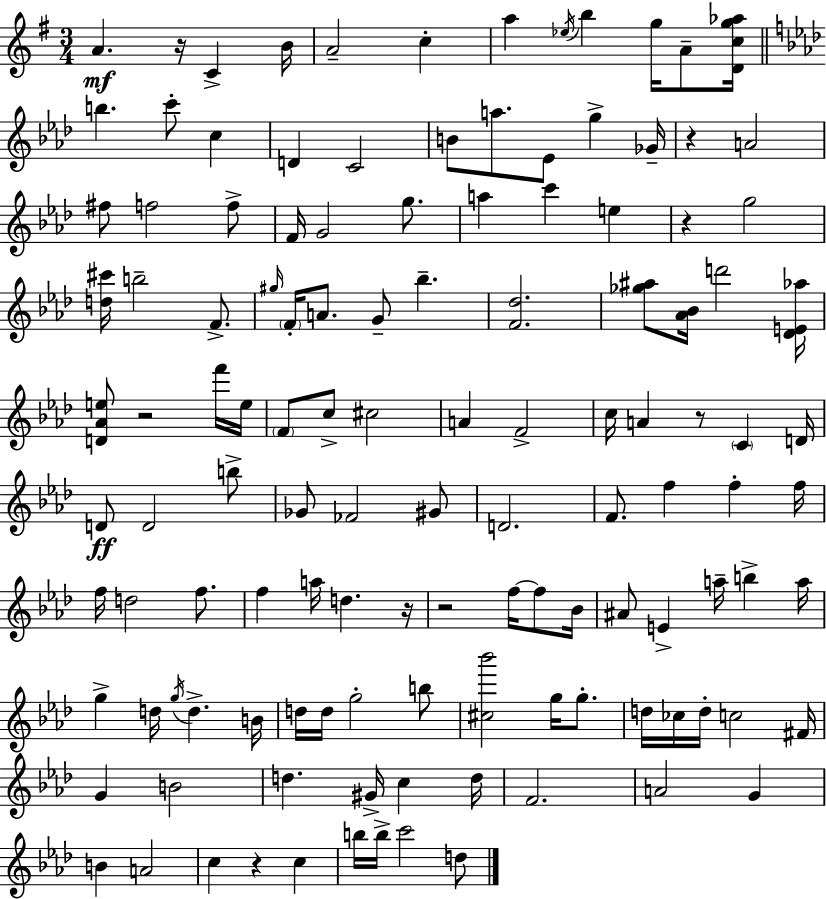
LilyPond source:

{
  \clef treble
  \numericTimeSignature
  \time 3/4
  \key g \major
  a'4.\mf r16 c'4-> b'16 | a'2-- c''4-. | a''4 \acciaccatura { ees''16 } b''4 g''16 a'8-- <d' c'' g'' aes''>16 | \bar "||" \break \key f \minor b''4. c'''8-. c''4 | d'4 c'2 | b'8 a''8. ees'8 g''4-> ges'16-- | r4 a'2 | \break fis''8 f''2 f''8-> | f'16 g'2 g''8. | a''4 c'''4 e''4 | r4 g''2 | \break <d'' cis'''>16 b''2-- f'8.-> | \grace { gis''16 } \parenthesize f'16-. a'8. g'8-- bes''4.-- | <f' des''>2. | <ges'' ais''>8 <aes' bes'>16 d'''2 <des' e' aes''>16 | \break <d' aes' e''>8 r2 f'''16 e''16 | \parenthesize f'8 c''8-> cis''2 | a'4 f'2-> | c''16 a'4 r8 \parenthesize c'4 d'16 | \break d'8\ff d'2 b''8-> | ges'8 fes'2 gis'8 | d'2. | f'8. f''4 f''4-. f''16 | \break f''16 d''2 f''8. | f''4 a''16 d''4. r16 | r2 f''16~ f''8 bes'16 | ais'8 e'4-> a''16-- b''4-> a''16 | \break g''4-> d''16 \acciaccatura { g''16 } d''4.-> b'16 | d''16 d''16 g''2-. b''8 | <cis'' bes'''>2 g''16 g''8.-. | d''16 ces''16 d''16-. c''2 fis'16 | \break g'4 b'2 | d''4. gis'16-> c''4 d''16 | f'2. | a'2 g'4 | \break b'4 a'2 | c''4 r4 c''4 | b''16 b''16-> c'''2 d''8 | \bar "|."
}